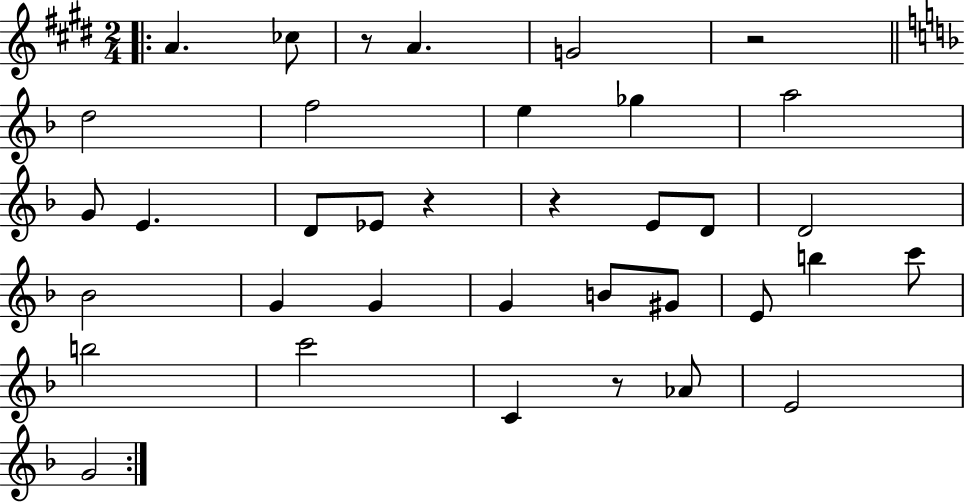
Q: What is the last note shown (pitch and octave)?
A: G4